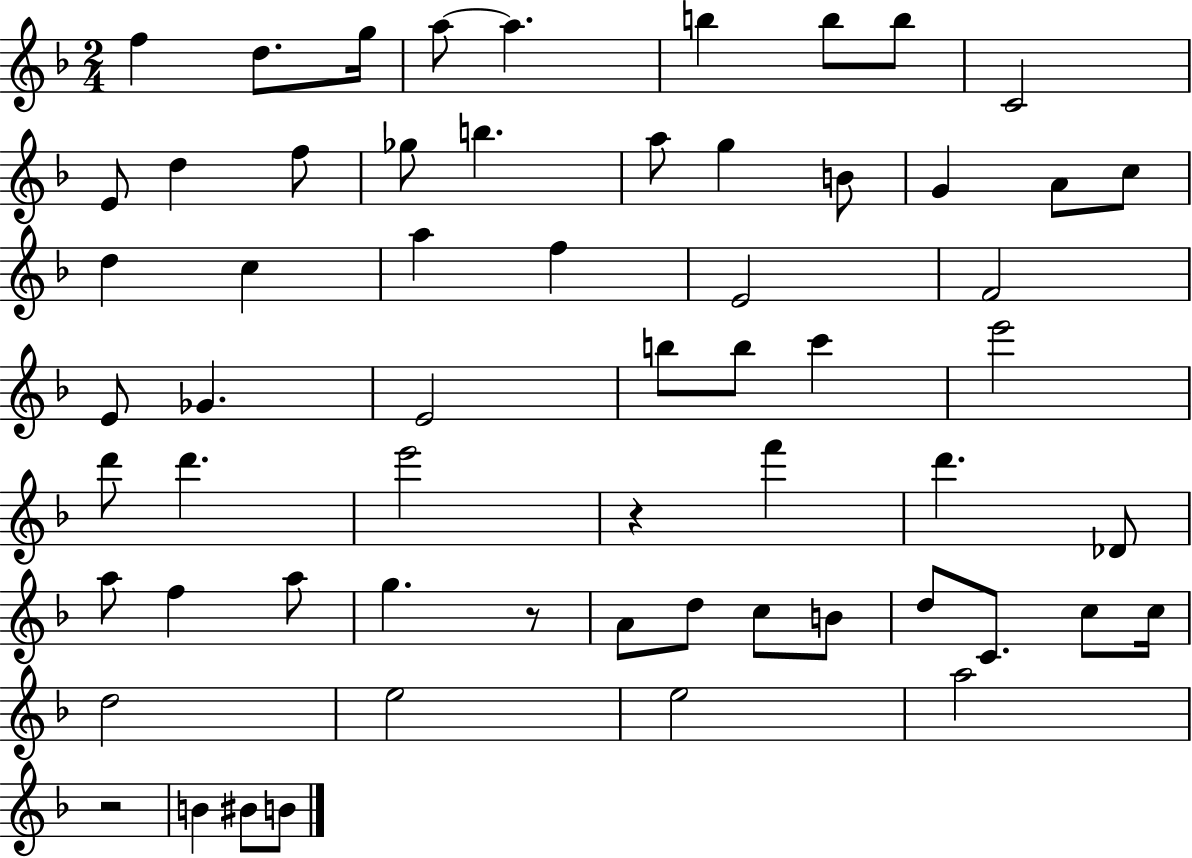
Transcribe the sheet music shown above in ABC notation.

X:1
T:
M:2/4
L:1/8
K:F
f2 d3/2 g/2 | a- a3 | =b2 =b =b | C4 |
E d2 f | _g =b3 | a g2 =B | G2 A c |
d2 c2 | a2 f2 | E4 | F4 |
E _G3 | E4 | =b =b c'2 | e'4 |
d' d'3 | e'4 | z2 f'2 | d'3 _D |
a f2 a | g3 z | A d c =B | d C3/2 c c/2 |
d4 | e4 | e4 | a4 |
z4 | =B2 ^B =B |]